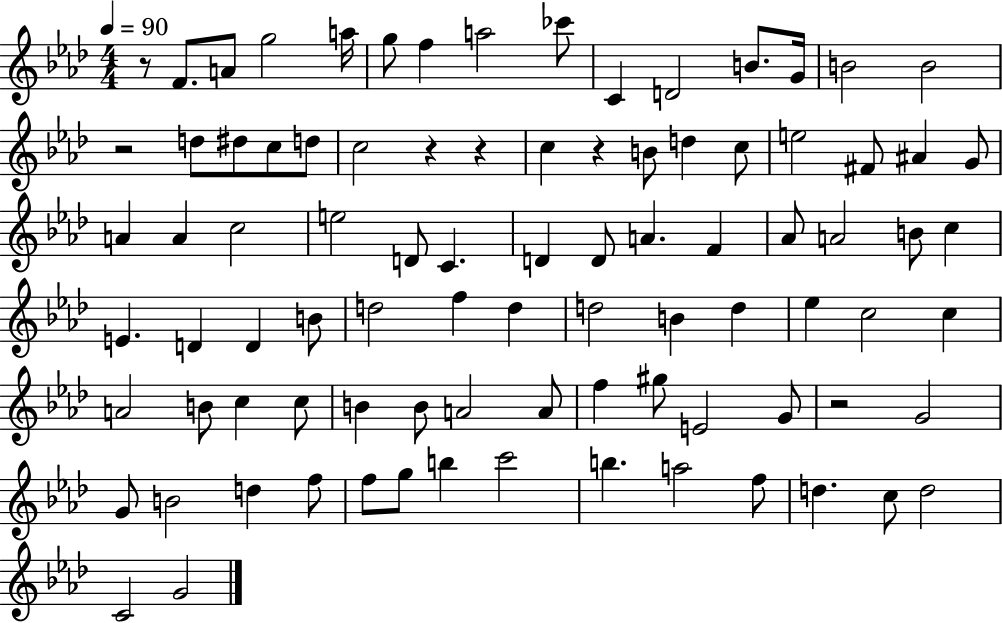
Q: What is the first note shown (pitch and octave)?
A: F4